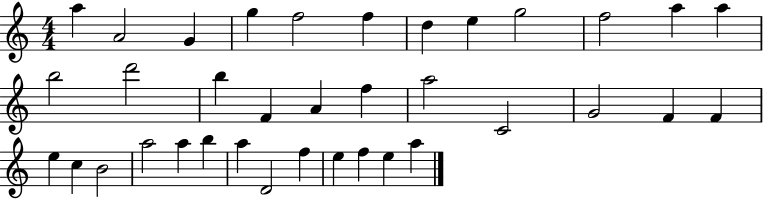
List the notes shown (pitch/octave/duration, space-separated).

A5/q A4/h G4/q G5/q F5/h F5/q D5/q E5/q G5/h F5/h A5/q A5/q B5/h D6/h B5/q F4/q A4/q F5/q A5/h C4/h G4/h F4/q F4/q E5/q C5/q B4/h A5/h A5/q B5/q A5/q D4/h F5/q E5/q F5/q E5/q A5/q